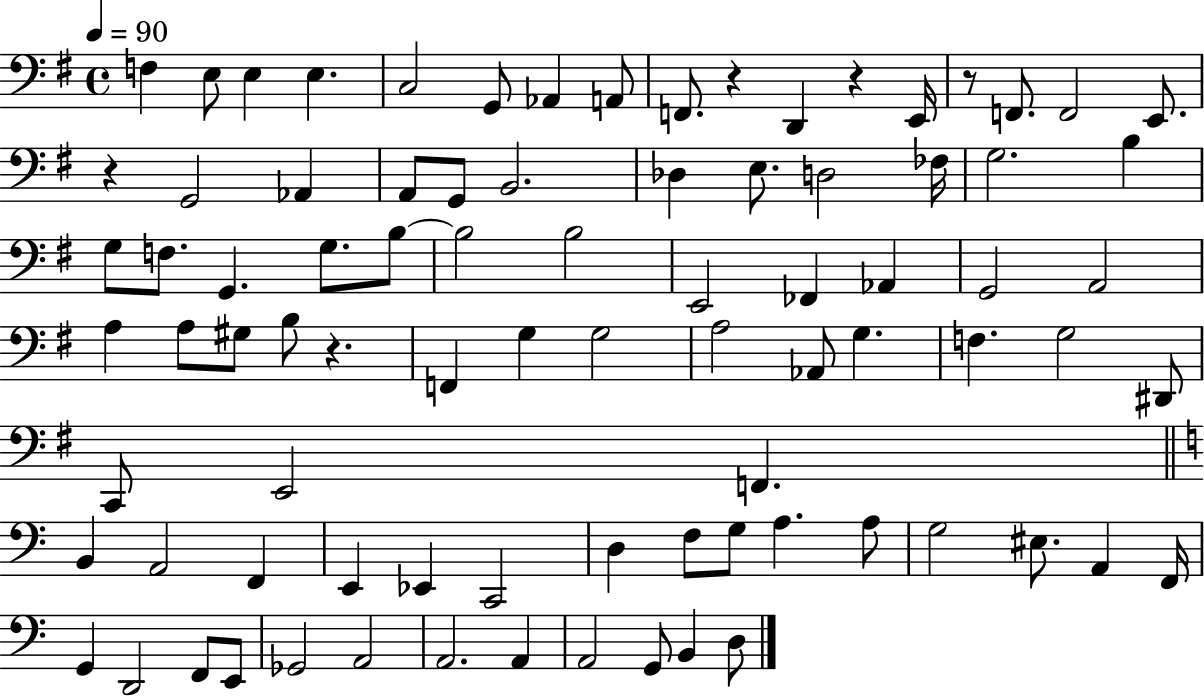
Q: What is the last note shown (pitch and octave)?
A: D3